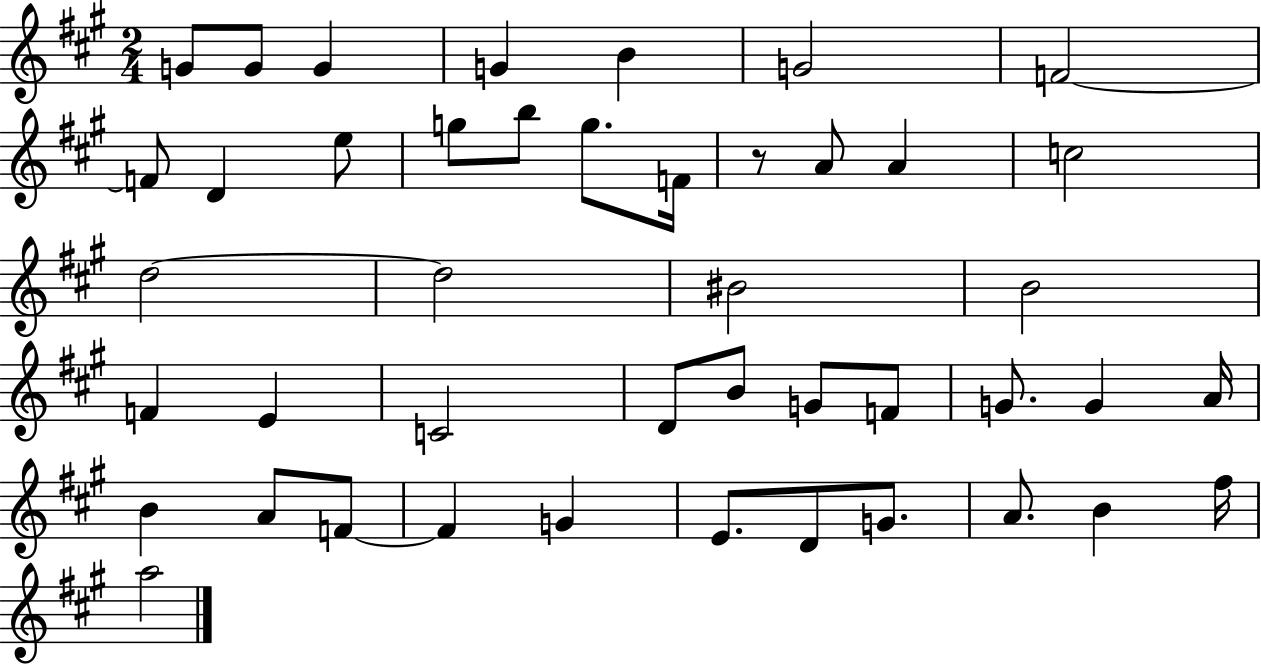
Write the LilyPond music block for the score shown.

{
  \clef treble
  \numericTimeSignature
  \time 2/4
  \key a \major
  g'8 g'8 g'4 | g'4 b'4 | g'2 | f'2~ | \break f'8 d'4 e''8 | g''8 b''8 g''8. f'16 | r8 a'8 a'4 | c''2 | \break d''2~ | d''2 | bis'2 | b'2 | \break f'4 e'4 | c'2 | d'8 b'8 g'8 f'8 | g'8. g'4 a'16 | \break b'4 a'8 f'8~ | f'4 g'4 | e'8. d'8 g'8. | a'8. b'4 fis''16 | \break a''2 | \bar "|."
}